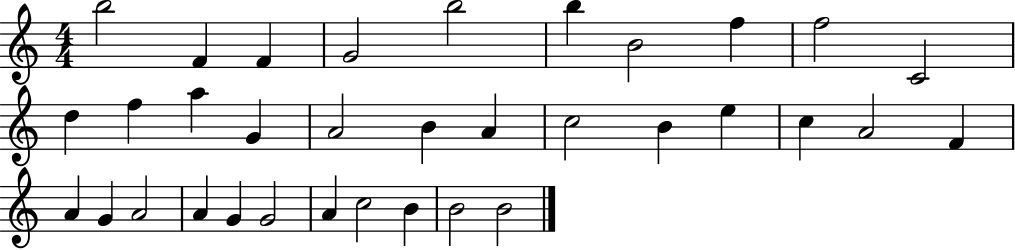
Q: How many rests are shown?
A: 0